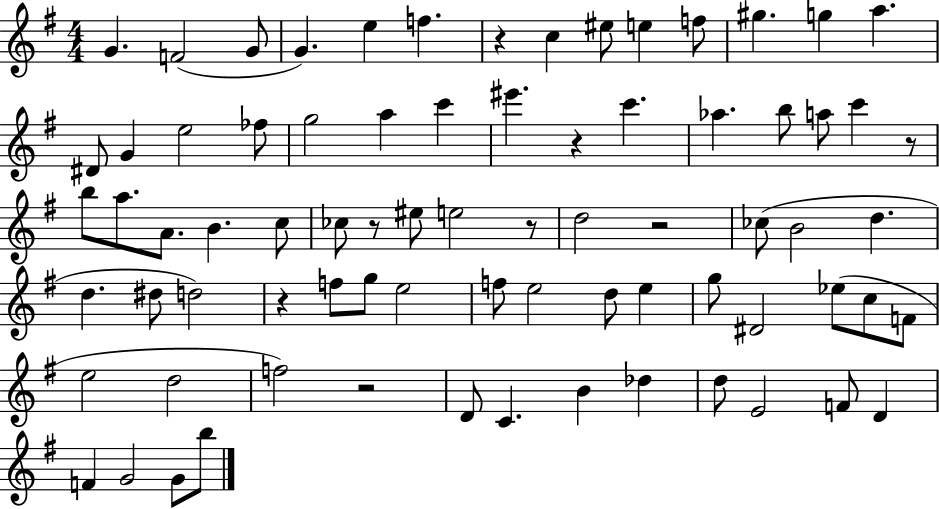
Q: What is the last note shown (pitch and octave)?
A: B5